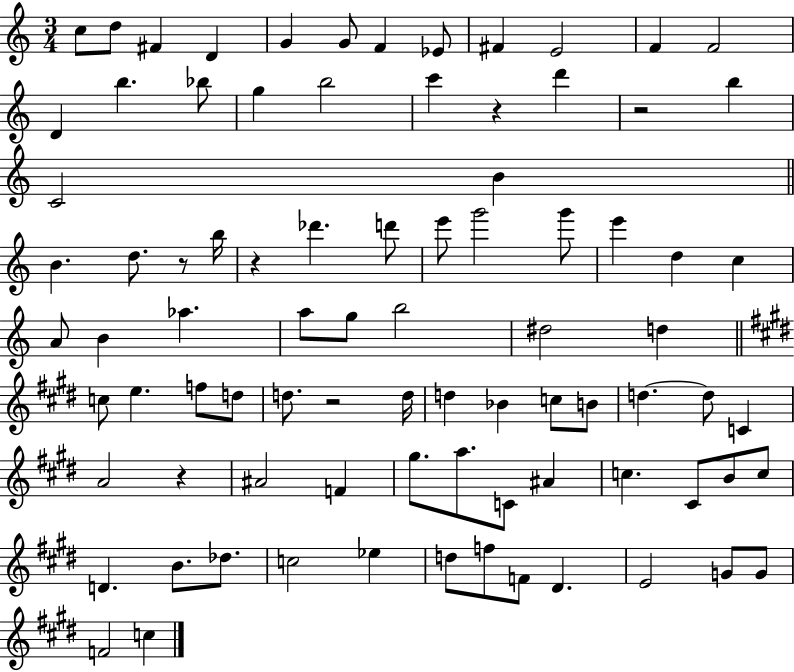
C5/e D5/e F#4/q D4/q G4/q G4/e F4/q Eb4/e F#4/q E4/h F4/q F4/h D4/q B5/q. Bb5/e G5/q B5/h C6/q R/q D6/q R/h B5/q C4/h B4/q B4/q. D5/e. R/e B5/s R/q Db6/q. D6/e E6/e G6/h G6/e E6/q D5/q C5/q A4/e B4/q Ab5/q. A5/e G5/e B5/h D#5/h D5/q C5/e E5/q. F5/e D5/e D5/e. R/h D5/s D5/q Bb4/q C5/e B4/e D5/q. D5/e C4/q A4/h R/q A#4/h F4/q G#5/e. A5/e. C4/e A#4/q C5/q. C#4/e B4/e C5/e D4/q. B4/e. Db5/e. C5/h Eb5/q D5/e F5/e F4/e D#4/q. E4/h G4/e G4/e F4/h C5/q